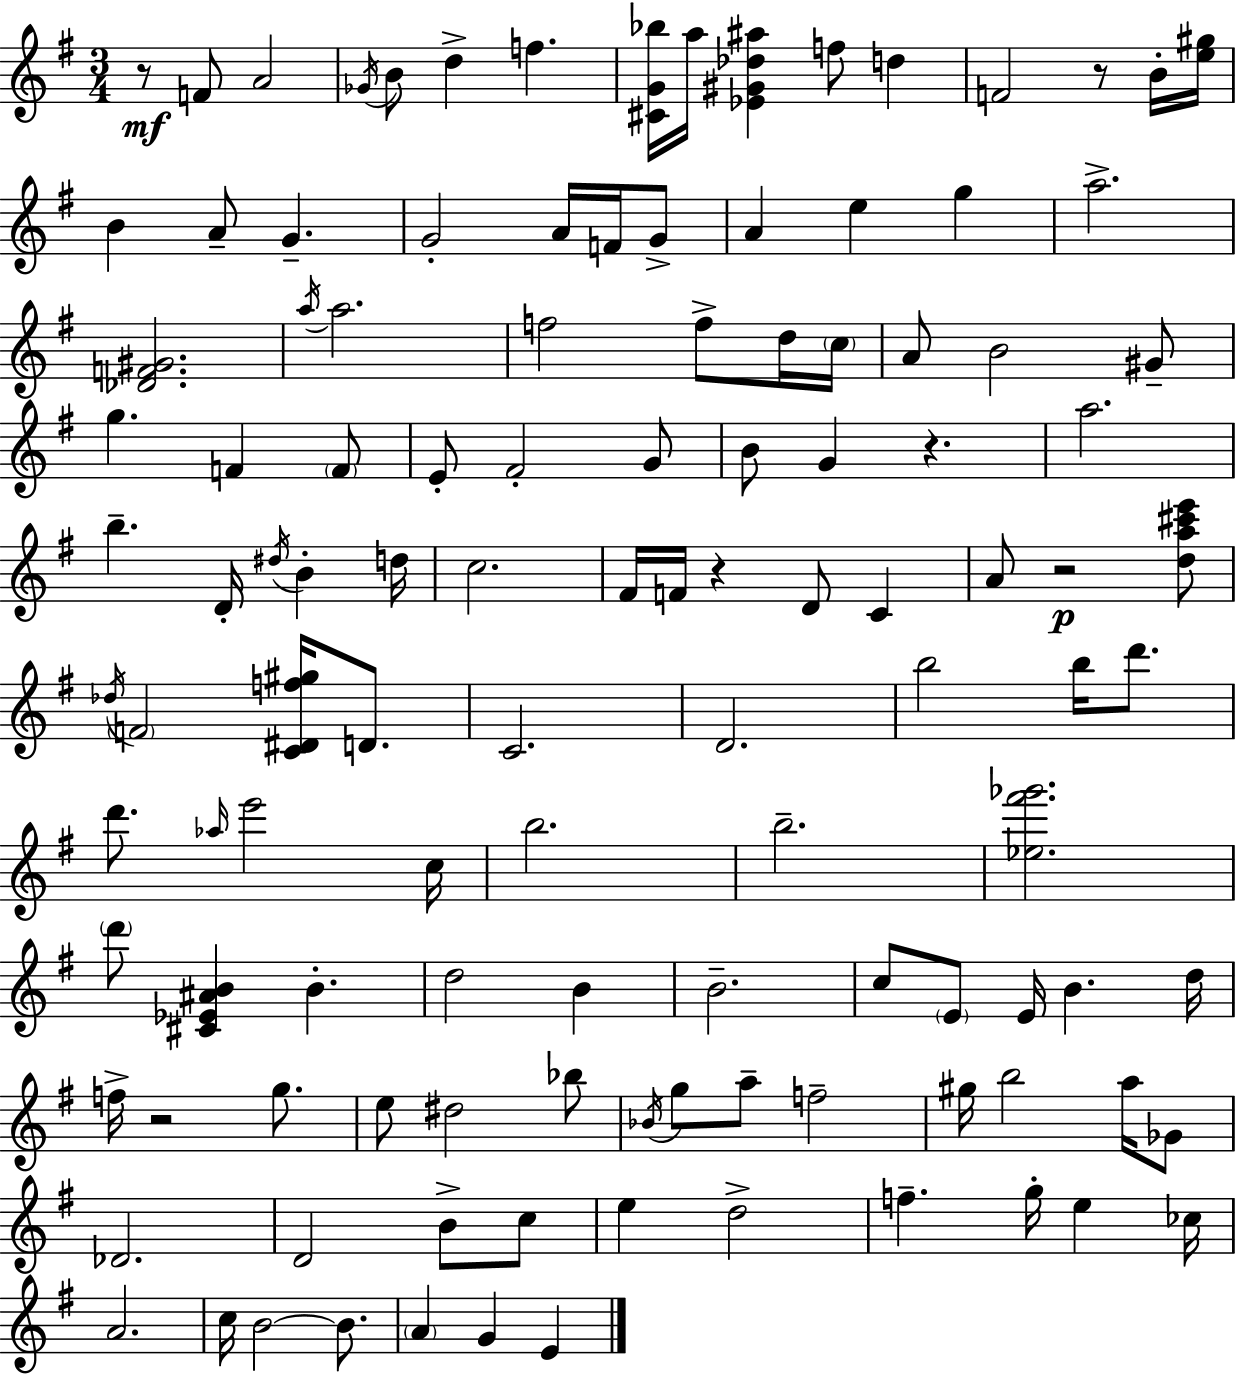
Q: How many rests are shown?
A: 6